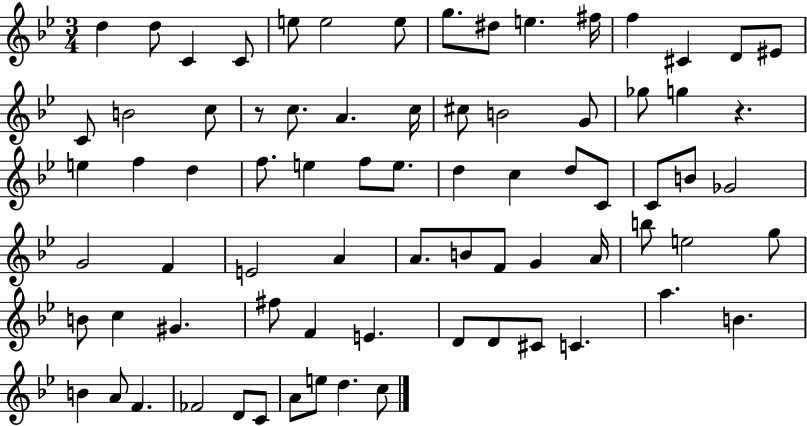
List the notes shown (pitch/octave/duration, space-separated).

D5/q D5/e C4/q C4/e E5/e E5/h E5/e G5/e. D#5/e E5/q. F#5/s F5/q C#4/q D4/e E#4/e C4/e B4/h C5/e R/e C5/e. A4/q. C5/s C#5/e B4/h G4/e Gb5/e G5/q R/q. E5/q F5/q D5/q F5/e. E5/q F5/e E5/e. D5/q C5/q D5/e C4/e C4/e B4/e Gb4/h G4/h F4/q E4/h A4/q A4/e. B4/e F4/e G4/q A4/s B5/e E5/h G5/e B4/e C5/q G#4/q. F#5/e F4/q E4/q. D4/e D4/e C#4/e C4/q. A5/q. B4/q. B4/q A4/e F4/q. Fb4/h D4/e C4/e A4/e E5/e D5/q. C5/e